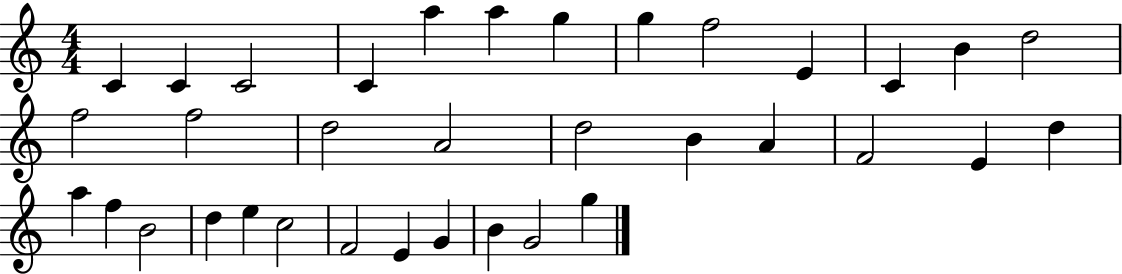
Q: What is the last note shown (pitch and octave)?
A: G5